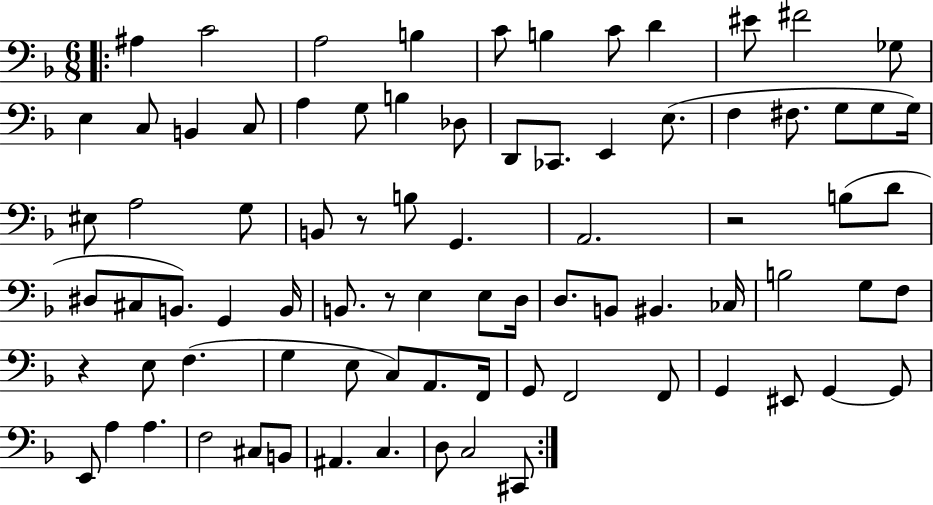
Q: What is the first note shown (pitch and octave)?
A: A#3